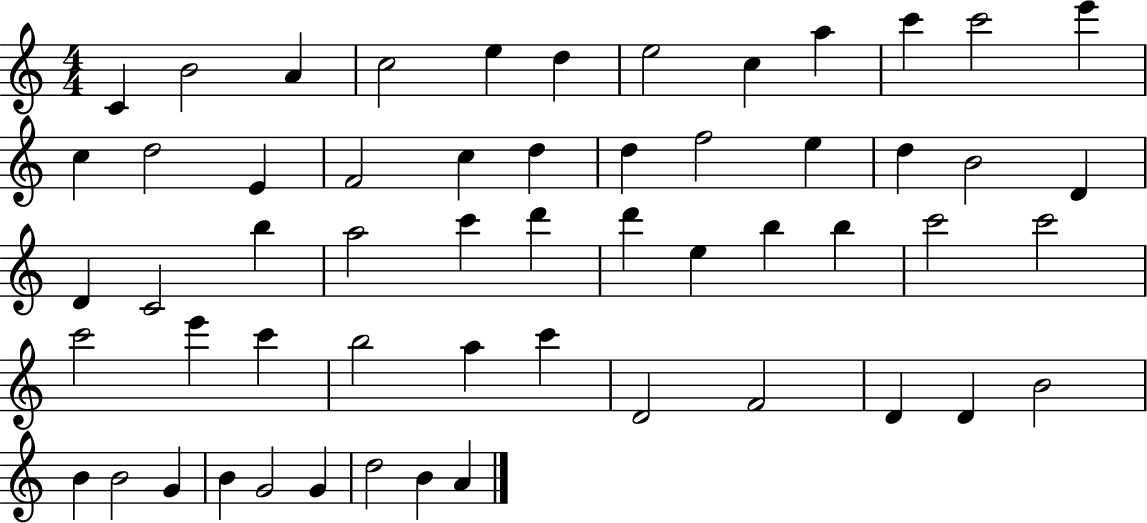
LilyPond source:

{
  \clef treble
  \numericTimeSignature
  \time 4/4
  \key c \major
  c'4 b'2 a'4 | c''2 e''4 d''4 | e''2 c''4 a''4 | c'''4 c'''2 e'''4 | \break c''4 d''2 e'4 | f'2 c''4 d''4 | d''4 f''2 e''4 | d''4 b'2 d'4 | \break d'4 c'2 b''4 | a''2 c'''4 d'''4 | d'''4 e''4 b''4 b''4 | c'''2 c'''2 | \break c'''2 e'''4 c'''4 | b''2 a''4 c'''4 | d'2 f'2 | d'4 d'4 b'2 | \break b'4 b'2 g'4 | b'4 g'2 g'4 | d''2 b'4 a'4 | \bar "|."
}